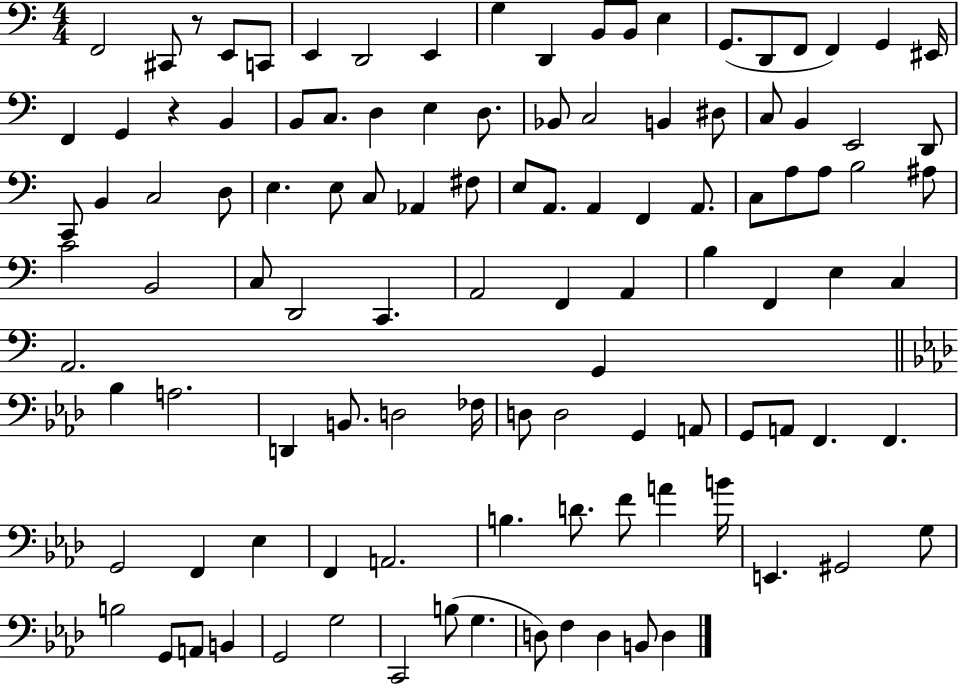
F2/h C#2/e R/e E2/e C2/e E2/q D2/h E2/q G3/q D2/q B2/e B2/e E3/q G2/e. D2/e F2/e F2/q G2/q E#2/s F2/q G2/q R/q B2/q B2/e C3/e. D3/q E3/q D3/e. Bb2/e C3/h B2/q D#3/e C3/e B2/q E2/h D2/e C2/e B2/q C3/h D3/e E3/q. E3/e C3/e Ab2/q F#3/e E3/e A2/e. A2/q F2/q A2/e. C3/e A3/e A3/e B3/h A#3/e C4/h B2/h C3/e D2/h C2/q. A2/h F2/q A2/q B3/q F2/q E3/q C3/q A2/h. G2/q Bb3/q A3/h. D2/q B2/e. D3/h Fb3/s D3/e D3/h G2/q A2/e G2/e A2/e F2/q. F2/q. G2/h F2/q Eb3/q F2/q A2/h. B3/q. D4/e. F4/e A4/q B4/s E2/q. G#2/h G3/e B3/h G2/e A2/e B2/q G2/h G3/h C2/h B3/e G3/q. D3/e F3/q D3/q B2/e D3/q